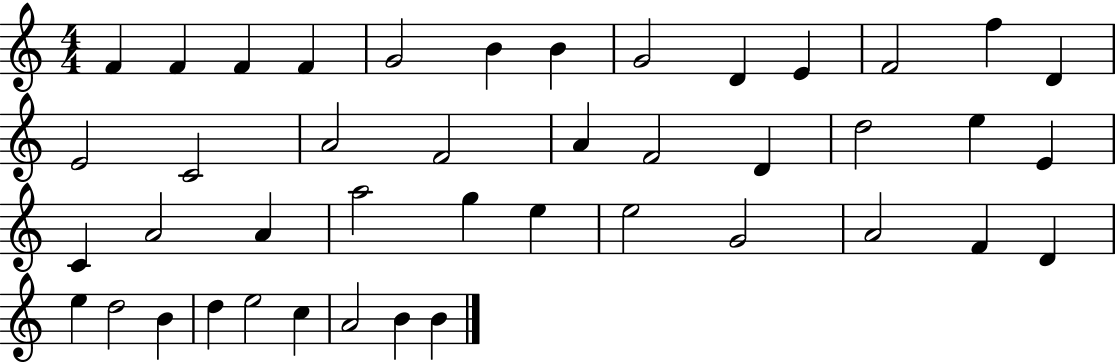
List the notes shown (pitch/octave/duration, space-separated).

F4/q F4/q F4/q F4/q G4/h B4/q B4/q G4/h D4/q E4/q F4/h F5/q D4/q E4/h C4/h A4/h F4/h A4/q F4/h D4/q D5/h E5/q E4/q C4/q A4/h A4/q A5/h G5/q E5/q E5/h G4/h A4/h F4/q D4/q E5/q D5/h B4/q D5/q E5/h C5/q A4/h B4/q B4/q